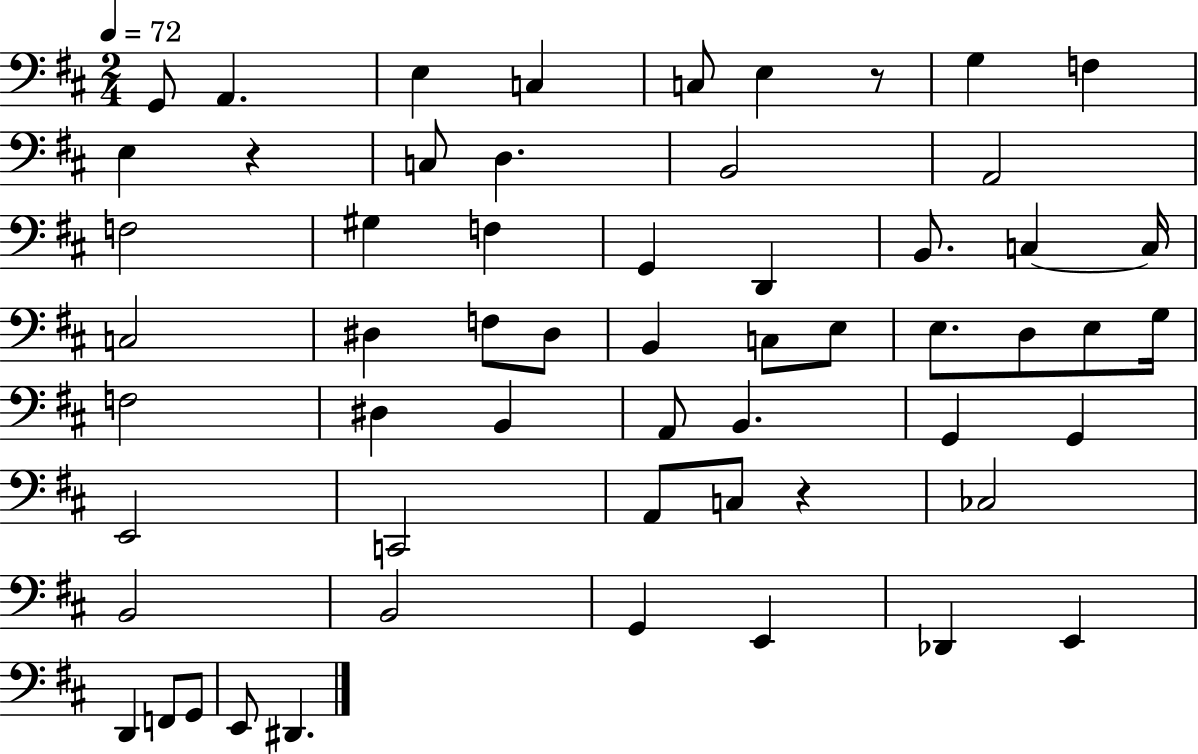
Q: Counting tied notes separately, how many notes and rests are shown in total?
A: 58